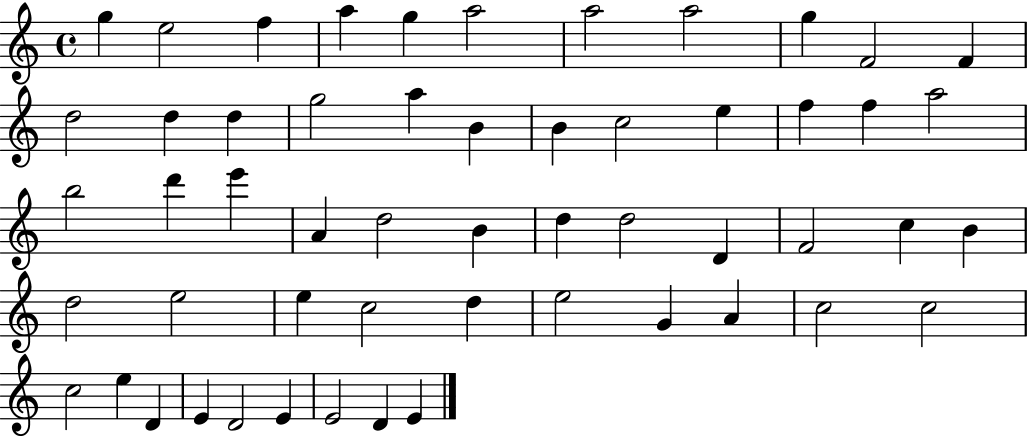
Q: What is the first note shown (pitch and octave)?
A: G5